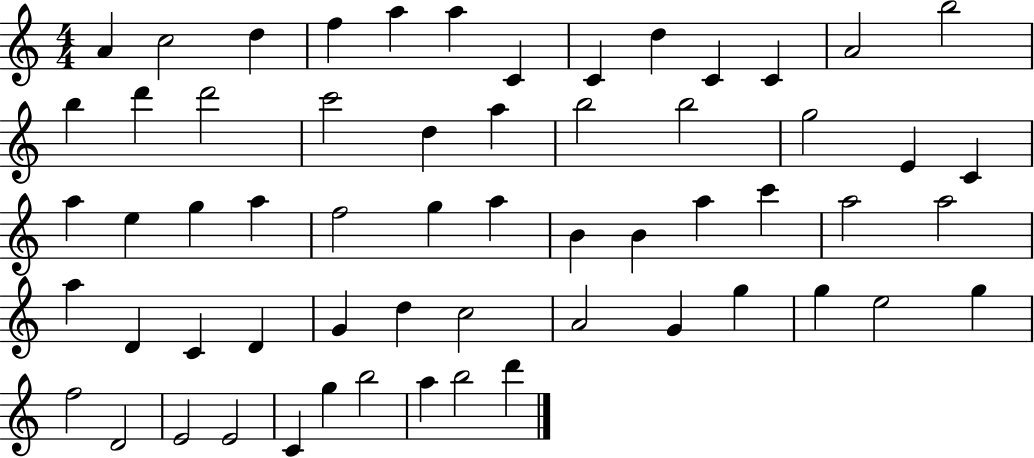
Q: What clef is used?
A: treble